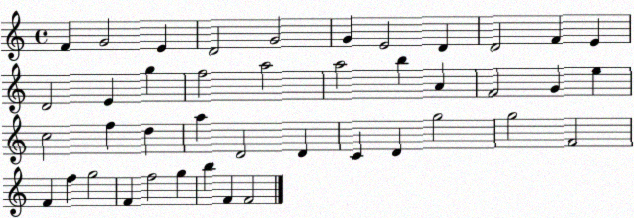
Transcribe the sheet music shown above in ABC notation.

X:1
T:
M:C
L:1/8
K:C
F2 G4 E2 | D4 G4 | G2 E4 D2 | D4 F2 E2 |
D4 E2 g2 | f4 a4 | a4 b2 A2 | F4 G2 e2 |
c4 f2 d2 | a2 D4 D2 | C2 D2 g4 | g4 F4 |
F2 f2 g4 | F2 f4 g2 | b2 F2 F4 |]